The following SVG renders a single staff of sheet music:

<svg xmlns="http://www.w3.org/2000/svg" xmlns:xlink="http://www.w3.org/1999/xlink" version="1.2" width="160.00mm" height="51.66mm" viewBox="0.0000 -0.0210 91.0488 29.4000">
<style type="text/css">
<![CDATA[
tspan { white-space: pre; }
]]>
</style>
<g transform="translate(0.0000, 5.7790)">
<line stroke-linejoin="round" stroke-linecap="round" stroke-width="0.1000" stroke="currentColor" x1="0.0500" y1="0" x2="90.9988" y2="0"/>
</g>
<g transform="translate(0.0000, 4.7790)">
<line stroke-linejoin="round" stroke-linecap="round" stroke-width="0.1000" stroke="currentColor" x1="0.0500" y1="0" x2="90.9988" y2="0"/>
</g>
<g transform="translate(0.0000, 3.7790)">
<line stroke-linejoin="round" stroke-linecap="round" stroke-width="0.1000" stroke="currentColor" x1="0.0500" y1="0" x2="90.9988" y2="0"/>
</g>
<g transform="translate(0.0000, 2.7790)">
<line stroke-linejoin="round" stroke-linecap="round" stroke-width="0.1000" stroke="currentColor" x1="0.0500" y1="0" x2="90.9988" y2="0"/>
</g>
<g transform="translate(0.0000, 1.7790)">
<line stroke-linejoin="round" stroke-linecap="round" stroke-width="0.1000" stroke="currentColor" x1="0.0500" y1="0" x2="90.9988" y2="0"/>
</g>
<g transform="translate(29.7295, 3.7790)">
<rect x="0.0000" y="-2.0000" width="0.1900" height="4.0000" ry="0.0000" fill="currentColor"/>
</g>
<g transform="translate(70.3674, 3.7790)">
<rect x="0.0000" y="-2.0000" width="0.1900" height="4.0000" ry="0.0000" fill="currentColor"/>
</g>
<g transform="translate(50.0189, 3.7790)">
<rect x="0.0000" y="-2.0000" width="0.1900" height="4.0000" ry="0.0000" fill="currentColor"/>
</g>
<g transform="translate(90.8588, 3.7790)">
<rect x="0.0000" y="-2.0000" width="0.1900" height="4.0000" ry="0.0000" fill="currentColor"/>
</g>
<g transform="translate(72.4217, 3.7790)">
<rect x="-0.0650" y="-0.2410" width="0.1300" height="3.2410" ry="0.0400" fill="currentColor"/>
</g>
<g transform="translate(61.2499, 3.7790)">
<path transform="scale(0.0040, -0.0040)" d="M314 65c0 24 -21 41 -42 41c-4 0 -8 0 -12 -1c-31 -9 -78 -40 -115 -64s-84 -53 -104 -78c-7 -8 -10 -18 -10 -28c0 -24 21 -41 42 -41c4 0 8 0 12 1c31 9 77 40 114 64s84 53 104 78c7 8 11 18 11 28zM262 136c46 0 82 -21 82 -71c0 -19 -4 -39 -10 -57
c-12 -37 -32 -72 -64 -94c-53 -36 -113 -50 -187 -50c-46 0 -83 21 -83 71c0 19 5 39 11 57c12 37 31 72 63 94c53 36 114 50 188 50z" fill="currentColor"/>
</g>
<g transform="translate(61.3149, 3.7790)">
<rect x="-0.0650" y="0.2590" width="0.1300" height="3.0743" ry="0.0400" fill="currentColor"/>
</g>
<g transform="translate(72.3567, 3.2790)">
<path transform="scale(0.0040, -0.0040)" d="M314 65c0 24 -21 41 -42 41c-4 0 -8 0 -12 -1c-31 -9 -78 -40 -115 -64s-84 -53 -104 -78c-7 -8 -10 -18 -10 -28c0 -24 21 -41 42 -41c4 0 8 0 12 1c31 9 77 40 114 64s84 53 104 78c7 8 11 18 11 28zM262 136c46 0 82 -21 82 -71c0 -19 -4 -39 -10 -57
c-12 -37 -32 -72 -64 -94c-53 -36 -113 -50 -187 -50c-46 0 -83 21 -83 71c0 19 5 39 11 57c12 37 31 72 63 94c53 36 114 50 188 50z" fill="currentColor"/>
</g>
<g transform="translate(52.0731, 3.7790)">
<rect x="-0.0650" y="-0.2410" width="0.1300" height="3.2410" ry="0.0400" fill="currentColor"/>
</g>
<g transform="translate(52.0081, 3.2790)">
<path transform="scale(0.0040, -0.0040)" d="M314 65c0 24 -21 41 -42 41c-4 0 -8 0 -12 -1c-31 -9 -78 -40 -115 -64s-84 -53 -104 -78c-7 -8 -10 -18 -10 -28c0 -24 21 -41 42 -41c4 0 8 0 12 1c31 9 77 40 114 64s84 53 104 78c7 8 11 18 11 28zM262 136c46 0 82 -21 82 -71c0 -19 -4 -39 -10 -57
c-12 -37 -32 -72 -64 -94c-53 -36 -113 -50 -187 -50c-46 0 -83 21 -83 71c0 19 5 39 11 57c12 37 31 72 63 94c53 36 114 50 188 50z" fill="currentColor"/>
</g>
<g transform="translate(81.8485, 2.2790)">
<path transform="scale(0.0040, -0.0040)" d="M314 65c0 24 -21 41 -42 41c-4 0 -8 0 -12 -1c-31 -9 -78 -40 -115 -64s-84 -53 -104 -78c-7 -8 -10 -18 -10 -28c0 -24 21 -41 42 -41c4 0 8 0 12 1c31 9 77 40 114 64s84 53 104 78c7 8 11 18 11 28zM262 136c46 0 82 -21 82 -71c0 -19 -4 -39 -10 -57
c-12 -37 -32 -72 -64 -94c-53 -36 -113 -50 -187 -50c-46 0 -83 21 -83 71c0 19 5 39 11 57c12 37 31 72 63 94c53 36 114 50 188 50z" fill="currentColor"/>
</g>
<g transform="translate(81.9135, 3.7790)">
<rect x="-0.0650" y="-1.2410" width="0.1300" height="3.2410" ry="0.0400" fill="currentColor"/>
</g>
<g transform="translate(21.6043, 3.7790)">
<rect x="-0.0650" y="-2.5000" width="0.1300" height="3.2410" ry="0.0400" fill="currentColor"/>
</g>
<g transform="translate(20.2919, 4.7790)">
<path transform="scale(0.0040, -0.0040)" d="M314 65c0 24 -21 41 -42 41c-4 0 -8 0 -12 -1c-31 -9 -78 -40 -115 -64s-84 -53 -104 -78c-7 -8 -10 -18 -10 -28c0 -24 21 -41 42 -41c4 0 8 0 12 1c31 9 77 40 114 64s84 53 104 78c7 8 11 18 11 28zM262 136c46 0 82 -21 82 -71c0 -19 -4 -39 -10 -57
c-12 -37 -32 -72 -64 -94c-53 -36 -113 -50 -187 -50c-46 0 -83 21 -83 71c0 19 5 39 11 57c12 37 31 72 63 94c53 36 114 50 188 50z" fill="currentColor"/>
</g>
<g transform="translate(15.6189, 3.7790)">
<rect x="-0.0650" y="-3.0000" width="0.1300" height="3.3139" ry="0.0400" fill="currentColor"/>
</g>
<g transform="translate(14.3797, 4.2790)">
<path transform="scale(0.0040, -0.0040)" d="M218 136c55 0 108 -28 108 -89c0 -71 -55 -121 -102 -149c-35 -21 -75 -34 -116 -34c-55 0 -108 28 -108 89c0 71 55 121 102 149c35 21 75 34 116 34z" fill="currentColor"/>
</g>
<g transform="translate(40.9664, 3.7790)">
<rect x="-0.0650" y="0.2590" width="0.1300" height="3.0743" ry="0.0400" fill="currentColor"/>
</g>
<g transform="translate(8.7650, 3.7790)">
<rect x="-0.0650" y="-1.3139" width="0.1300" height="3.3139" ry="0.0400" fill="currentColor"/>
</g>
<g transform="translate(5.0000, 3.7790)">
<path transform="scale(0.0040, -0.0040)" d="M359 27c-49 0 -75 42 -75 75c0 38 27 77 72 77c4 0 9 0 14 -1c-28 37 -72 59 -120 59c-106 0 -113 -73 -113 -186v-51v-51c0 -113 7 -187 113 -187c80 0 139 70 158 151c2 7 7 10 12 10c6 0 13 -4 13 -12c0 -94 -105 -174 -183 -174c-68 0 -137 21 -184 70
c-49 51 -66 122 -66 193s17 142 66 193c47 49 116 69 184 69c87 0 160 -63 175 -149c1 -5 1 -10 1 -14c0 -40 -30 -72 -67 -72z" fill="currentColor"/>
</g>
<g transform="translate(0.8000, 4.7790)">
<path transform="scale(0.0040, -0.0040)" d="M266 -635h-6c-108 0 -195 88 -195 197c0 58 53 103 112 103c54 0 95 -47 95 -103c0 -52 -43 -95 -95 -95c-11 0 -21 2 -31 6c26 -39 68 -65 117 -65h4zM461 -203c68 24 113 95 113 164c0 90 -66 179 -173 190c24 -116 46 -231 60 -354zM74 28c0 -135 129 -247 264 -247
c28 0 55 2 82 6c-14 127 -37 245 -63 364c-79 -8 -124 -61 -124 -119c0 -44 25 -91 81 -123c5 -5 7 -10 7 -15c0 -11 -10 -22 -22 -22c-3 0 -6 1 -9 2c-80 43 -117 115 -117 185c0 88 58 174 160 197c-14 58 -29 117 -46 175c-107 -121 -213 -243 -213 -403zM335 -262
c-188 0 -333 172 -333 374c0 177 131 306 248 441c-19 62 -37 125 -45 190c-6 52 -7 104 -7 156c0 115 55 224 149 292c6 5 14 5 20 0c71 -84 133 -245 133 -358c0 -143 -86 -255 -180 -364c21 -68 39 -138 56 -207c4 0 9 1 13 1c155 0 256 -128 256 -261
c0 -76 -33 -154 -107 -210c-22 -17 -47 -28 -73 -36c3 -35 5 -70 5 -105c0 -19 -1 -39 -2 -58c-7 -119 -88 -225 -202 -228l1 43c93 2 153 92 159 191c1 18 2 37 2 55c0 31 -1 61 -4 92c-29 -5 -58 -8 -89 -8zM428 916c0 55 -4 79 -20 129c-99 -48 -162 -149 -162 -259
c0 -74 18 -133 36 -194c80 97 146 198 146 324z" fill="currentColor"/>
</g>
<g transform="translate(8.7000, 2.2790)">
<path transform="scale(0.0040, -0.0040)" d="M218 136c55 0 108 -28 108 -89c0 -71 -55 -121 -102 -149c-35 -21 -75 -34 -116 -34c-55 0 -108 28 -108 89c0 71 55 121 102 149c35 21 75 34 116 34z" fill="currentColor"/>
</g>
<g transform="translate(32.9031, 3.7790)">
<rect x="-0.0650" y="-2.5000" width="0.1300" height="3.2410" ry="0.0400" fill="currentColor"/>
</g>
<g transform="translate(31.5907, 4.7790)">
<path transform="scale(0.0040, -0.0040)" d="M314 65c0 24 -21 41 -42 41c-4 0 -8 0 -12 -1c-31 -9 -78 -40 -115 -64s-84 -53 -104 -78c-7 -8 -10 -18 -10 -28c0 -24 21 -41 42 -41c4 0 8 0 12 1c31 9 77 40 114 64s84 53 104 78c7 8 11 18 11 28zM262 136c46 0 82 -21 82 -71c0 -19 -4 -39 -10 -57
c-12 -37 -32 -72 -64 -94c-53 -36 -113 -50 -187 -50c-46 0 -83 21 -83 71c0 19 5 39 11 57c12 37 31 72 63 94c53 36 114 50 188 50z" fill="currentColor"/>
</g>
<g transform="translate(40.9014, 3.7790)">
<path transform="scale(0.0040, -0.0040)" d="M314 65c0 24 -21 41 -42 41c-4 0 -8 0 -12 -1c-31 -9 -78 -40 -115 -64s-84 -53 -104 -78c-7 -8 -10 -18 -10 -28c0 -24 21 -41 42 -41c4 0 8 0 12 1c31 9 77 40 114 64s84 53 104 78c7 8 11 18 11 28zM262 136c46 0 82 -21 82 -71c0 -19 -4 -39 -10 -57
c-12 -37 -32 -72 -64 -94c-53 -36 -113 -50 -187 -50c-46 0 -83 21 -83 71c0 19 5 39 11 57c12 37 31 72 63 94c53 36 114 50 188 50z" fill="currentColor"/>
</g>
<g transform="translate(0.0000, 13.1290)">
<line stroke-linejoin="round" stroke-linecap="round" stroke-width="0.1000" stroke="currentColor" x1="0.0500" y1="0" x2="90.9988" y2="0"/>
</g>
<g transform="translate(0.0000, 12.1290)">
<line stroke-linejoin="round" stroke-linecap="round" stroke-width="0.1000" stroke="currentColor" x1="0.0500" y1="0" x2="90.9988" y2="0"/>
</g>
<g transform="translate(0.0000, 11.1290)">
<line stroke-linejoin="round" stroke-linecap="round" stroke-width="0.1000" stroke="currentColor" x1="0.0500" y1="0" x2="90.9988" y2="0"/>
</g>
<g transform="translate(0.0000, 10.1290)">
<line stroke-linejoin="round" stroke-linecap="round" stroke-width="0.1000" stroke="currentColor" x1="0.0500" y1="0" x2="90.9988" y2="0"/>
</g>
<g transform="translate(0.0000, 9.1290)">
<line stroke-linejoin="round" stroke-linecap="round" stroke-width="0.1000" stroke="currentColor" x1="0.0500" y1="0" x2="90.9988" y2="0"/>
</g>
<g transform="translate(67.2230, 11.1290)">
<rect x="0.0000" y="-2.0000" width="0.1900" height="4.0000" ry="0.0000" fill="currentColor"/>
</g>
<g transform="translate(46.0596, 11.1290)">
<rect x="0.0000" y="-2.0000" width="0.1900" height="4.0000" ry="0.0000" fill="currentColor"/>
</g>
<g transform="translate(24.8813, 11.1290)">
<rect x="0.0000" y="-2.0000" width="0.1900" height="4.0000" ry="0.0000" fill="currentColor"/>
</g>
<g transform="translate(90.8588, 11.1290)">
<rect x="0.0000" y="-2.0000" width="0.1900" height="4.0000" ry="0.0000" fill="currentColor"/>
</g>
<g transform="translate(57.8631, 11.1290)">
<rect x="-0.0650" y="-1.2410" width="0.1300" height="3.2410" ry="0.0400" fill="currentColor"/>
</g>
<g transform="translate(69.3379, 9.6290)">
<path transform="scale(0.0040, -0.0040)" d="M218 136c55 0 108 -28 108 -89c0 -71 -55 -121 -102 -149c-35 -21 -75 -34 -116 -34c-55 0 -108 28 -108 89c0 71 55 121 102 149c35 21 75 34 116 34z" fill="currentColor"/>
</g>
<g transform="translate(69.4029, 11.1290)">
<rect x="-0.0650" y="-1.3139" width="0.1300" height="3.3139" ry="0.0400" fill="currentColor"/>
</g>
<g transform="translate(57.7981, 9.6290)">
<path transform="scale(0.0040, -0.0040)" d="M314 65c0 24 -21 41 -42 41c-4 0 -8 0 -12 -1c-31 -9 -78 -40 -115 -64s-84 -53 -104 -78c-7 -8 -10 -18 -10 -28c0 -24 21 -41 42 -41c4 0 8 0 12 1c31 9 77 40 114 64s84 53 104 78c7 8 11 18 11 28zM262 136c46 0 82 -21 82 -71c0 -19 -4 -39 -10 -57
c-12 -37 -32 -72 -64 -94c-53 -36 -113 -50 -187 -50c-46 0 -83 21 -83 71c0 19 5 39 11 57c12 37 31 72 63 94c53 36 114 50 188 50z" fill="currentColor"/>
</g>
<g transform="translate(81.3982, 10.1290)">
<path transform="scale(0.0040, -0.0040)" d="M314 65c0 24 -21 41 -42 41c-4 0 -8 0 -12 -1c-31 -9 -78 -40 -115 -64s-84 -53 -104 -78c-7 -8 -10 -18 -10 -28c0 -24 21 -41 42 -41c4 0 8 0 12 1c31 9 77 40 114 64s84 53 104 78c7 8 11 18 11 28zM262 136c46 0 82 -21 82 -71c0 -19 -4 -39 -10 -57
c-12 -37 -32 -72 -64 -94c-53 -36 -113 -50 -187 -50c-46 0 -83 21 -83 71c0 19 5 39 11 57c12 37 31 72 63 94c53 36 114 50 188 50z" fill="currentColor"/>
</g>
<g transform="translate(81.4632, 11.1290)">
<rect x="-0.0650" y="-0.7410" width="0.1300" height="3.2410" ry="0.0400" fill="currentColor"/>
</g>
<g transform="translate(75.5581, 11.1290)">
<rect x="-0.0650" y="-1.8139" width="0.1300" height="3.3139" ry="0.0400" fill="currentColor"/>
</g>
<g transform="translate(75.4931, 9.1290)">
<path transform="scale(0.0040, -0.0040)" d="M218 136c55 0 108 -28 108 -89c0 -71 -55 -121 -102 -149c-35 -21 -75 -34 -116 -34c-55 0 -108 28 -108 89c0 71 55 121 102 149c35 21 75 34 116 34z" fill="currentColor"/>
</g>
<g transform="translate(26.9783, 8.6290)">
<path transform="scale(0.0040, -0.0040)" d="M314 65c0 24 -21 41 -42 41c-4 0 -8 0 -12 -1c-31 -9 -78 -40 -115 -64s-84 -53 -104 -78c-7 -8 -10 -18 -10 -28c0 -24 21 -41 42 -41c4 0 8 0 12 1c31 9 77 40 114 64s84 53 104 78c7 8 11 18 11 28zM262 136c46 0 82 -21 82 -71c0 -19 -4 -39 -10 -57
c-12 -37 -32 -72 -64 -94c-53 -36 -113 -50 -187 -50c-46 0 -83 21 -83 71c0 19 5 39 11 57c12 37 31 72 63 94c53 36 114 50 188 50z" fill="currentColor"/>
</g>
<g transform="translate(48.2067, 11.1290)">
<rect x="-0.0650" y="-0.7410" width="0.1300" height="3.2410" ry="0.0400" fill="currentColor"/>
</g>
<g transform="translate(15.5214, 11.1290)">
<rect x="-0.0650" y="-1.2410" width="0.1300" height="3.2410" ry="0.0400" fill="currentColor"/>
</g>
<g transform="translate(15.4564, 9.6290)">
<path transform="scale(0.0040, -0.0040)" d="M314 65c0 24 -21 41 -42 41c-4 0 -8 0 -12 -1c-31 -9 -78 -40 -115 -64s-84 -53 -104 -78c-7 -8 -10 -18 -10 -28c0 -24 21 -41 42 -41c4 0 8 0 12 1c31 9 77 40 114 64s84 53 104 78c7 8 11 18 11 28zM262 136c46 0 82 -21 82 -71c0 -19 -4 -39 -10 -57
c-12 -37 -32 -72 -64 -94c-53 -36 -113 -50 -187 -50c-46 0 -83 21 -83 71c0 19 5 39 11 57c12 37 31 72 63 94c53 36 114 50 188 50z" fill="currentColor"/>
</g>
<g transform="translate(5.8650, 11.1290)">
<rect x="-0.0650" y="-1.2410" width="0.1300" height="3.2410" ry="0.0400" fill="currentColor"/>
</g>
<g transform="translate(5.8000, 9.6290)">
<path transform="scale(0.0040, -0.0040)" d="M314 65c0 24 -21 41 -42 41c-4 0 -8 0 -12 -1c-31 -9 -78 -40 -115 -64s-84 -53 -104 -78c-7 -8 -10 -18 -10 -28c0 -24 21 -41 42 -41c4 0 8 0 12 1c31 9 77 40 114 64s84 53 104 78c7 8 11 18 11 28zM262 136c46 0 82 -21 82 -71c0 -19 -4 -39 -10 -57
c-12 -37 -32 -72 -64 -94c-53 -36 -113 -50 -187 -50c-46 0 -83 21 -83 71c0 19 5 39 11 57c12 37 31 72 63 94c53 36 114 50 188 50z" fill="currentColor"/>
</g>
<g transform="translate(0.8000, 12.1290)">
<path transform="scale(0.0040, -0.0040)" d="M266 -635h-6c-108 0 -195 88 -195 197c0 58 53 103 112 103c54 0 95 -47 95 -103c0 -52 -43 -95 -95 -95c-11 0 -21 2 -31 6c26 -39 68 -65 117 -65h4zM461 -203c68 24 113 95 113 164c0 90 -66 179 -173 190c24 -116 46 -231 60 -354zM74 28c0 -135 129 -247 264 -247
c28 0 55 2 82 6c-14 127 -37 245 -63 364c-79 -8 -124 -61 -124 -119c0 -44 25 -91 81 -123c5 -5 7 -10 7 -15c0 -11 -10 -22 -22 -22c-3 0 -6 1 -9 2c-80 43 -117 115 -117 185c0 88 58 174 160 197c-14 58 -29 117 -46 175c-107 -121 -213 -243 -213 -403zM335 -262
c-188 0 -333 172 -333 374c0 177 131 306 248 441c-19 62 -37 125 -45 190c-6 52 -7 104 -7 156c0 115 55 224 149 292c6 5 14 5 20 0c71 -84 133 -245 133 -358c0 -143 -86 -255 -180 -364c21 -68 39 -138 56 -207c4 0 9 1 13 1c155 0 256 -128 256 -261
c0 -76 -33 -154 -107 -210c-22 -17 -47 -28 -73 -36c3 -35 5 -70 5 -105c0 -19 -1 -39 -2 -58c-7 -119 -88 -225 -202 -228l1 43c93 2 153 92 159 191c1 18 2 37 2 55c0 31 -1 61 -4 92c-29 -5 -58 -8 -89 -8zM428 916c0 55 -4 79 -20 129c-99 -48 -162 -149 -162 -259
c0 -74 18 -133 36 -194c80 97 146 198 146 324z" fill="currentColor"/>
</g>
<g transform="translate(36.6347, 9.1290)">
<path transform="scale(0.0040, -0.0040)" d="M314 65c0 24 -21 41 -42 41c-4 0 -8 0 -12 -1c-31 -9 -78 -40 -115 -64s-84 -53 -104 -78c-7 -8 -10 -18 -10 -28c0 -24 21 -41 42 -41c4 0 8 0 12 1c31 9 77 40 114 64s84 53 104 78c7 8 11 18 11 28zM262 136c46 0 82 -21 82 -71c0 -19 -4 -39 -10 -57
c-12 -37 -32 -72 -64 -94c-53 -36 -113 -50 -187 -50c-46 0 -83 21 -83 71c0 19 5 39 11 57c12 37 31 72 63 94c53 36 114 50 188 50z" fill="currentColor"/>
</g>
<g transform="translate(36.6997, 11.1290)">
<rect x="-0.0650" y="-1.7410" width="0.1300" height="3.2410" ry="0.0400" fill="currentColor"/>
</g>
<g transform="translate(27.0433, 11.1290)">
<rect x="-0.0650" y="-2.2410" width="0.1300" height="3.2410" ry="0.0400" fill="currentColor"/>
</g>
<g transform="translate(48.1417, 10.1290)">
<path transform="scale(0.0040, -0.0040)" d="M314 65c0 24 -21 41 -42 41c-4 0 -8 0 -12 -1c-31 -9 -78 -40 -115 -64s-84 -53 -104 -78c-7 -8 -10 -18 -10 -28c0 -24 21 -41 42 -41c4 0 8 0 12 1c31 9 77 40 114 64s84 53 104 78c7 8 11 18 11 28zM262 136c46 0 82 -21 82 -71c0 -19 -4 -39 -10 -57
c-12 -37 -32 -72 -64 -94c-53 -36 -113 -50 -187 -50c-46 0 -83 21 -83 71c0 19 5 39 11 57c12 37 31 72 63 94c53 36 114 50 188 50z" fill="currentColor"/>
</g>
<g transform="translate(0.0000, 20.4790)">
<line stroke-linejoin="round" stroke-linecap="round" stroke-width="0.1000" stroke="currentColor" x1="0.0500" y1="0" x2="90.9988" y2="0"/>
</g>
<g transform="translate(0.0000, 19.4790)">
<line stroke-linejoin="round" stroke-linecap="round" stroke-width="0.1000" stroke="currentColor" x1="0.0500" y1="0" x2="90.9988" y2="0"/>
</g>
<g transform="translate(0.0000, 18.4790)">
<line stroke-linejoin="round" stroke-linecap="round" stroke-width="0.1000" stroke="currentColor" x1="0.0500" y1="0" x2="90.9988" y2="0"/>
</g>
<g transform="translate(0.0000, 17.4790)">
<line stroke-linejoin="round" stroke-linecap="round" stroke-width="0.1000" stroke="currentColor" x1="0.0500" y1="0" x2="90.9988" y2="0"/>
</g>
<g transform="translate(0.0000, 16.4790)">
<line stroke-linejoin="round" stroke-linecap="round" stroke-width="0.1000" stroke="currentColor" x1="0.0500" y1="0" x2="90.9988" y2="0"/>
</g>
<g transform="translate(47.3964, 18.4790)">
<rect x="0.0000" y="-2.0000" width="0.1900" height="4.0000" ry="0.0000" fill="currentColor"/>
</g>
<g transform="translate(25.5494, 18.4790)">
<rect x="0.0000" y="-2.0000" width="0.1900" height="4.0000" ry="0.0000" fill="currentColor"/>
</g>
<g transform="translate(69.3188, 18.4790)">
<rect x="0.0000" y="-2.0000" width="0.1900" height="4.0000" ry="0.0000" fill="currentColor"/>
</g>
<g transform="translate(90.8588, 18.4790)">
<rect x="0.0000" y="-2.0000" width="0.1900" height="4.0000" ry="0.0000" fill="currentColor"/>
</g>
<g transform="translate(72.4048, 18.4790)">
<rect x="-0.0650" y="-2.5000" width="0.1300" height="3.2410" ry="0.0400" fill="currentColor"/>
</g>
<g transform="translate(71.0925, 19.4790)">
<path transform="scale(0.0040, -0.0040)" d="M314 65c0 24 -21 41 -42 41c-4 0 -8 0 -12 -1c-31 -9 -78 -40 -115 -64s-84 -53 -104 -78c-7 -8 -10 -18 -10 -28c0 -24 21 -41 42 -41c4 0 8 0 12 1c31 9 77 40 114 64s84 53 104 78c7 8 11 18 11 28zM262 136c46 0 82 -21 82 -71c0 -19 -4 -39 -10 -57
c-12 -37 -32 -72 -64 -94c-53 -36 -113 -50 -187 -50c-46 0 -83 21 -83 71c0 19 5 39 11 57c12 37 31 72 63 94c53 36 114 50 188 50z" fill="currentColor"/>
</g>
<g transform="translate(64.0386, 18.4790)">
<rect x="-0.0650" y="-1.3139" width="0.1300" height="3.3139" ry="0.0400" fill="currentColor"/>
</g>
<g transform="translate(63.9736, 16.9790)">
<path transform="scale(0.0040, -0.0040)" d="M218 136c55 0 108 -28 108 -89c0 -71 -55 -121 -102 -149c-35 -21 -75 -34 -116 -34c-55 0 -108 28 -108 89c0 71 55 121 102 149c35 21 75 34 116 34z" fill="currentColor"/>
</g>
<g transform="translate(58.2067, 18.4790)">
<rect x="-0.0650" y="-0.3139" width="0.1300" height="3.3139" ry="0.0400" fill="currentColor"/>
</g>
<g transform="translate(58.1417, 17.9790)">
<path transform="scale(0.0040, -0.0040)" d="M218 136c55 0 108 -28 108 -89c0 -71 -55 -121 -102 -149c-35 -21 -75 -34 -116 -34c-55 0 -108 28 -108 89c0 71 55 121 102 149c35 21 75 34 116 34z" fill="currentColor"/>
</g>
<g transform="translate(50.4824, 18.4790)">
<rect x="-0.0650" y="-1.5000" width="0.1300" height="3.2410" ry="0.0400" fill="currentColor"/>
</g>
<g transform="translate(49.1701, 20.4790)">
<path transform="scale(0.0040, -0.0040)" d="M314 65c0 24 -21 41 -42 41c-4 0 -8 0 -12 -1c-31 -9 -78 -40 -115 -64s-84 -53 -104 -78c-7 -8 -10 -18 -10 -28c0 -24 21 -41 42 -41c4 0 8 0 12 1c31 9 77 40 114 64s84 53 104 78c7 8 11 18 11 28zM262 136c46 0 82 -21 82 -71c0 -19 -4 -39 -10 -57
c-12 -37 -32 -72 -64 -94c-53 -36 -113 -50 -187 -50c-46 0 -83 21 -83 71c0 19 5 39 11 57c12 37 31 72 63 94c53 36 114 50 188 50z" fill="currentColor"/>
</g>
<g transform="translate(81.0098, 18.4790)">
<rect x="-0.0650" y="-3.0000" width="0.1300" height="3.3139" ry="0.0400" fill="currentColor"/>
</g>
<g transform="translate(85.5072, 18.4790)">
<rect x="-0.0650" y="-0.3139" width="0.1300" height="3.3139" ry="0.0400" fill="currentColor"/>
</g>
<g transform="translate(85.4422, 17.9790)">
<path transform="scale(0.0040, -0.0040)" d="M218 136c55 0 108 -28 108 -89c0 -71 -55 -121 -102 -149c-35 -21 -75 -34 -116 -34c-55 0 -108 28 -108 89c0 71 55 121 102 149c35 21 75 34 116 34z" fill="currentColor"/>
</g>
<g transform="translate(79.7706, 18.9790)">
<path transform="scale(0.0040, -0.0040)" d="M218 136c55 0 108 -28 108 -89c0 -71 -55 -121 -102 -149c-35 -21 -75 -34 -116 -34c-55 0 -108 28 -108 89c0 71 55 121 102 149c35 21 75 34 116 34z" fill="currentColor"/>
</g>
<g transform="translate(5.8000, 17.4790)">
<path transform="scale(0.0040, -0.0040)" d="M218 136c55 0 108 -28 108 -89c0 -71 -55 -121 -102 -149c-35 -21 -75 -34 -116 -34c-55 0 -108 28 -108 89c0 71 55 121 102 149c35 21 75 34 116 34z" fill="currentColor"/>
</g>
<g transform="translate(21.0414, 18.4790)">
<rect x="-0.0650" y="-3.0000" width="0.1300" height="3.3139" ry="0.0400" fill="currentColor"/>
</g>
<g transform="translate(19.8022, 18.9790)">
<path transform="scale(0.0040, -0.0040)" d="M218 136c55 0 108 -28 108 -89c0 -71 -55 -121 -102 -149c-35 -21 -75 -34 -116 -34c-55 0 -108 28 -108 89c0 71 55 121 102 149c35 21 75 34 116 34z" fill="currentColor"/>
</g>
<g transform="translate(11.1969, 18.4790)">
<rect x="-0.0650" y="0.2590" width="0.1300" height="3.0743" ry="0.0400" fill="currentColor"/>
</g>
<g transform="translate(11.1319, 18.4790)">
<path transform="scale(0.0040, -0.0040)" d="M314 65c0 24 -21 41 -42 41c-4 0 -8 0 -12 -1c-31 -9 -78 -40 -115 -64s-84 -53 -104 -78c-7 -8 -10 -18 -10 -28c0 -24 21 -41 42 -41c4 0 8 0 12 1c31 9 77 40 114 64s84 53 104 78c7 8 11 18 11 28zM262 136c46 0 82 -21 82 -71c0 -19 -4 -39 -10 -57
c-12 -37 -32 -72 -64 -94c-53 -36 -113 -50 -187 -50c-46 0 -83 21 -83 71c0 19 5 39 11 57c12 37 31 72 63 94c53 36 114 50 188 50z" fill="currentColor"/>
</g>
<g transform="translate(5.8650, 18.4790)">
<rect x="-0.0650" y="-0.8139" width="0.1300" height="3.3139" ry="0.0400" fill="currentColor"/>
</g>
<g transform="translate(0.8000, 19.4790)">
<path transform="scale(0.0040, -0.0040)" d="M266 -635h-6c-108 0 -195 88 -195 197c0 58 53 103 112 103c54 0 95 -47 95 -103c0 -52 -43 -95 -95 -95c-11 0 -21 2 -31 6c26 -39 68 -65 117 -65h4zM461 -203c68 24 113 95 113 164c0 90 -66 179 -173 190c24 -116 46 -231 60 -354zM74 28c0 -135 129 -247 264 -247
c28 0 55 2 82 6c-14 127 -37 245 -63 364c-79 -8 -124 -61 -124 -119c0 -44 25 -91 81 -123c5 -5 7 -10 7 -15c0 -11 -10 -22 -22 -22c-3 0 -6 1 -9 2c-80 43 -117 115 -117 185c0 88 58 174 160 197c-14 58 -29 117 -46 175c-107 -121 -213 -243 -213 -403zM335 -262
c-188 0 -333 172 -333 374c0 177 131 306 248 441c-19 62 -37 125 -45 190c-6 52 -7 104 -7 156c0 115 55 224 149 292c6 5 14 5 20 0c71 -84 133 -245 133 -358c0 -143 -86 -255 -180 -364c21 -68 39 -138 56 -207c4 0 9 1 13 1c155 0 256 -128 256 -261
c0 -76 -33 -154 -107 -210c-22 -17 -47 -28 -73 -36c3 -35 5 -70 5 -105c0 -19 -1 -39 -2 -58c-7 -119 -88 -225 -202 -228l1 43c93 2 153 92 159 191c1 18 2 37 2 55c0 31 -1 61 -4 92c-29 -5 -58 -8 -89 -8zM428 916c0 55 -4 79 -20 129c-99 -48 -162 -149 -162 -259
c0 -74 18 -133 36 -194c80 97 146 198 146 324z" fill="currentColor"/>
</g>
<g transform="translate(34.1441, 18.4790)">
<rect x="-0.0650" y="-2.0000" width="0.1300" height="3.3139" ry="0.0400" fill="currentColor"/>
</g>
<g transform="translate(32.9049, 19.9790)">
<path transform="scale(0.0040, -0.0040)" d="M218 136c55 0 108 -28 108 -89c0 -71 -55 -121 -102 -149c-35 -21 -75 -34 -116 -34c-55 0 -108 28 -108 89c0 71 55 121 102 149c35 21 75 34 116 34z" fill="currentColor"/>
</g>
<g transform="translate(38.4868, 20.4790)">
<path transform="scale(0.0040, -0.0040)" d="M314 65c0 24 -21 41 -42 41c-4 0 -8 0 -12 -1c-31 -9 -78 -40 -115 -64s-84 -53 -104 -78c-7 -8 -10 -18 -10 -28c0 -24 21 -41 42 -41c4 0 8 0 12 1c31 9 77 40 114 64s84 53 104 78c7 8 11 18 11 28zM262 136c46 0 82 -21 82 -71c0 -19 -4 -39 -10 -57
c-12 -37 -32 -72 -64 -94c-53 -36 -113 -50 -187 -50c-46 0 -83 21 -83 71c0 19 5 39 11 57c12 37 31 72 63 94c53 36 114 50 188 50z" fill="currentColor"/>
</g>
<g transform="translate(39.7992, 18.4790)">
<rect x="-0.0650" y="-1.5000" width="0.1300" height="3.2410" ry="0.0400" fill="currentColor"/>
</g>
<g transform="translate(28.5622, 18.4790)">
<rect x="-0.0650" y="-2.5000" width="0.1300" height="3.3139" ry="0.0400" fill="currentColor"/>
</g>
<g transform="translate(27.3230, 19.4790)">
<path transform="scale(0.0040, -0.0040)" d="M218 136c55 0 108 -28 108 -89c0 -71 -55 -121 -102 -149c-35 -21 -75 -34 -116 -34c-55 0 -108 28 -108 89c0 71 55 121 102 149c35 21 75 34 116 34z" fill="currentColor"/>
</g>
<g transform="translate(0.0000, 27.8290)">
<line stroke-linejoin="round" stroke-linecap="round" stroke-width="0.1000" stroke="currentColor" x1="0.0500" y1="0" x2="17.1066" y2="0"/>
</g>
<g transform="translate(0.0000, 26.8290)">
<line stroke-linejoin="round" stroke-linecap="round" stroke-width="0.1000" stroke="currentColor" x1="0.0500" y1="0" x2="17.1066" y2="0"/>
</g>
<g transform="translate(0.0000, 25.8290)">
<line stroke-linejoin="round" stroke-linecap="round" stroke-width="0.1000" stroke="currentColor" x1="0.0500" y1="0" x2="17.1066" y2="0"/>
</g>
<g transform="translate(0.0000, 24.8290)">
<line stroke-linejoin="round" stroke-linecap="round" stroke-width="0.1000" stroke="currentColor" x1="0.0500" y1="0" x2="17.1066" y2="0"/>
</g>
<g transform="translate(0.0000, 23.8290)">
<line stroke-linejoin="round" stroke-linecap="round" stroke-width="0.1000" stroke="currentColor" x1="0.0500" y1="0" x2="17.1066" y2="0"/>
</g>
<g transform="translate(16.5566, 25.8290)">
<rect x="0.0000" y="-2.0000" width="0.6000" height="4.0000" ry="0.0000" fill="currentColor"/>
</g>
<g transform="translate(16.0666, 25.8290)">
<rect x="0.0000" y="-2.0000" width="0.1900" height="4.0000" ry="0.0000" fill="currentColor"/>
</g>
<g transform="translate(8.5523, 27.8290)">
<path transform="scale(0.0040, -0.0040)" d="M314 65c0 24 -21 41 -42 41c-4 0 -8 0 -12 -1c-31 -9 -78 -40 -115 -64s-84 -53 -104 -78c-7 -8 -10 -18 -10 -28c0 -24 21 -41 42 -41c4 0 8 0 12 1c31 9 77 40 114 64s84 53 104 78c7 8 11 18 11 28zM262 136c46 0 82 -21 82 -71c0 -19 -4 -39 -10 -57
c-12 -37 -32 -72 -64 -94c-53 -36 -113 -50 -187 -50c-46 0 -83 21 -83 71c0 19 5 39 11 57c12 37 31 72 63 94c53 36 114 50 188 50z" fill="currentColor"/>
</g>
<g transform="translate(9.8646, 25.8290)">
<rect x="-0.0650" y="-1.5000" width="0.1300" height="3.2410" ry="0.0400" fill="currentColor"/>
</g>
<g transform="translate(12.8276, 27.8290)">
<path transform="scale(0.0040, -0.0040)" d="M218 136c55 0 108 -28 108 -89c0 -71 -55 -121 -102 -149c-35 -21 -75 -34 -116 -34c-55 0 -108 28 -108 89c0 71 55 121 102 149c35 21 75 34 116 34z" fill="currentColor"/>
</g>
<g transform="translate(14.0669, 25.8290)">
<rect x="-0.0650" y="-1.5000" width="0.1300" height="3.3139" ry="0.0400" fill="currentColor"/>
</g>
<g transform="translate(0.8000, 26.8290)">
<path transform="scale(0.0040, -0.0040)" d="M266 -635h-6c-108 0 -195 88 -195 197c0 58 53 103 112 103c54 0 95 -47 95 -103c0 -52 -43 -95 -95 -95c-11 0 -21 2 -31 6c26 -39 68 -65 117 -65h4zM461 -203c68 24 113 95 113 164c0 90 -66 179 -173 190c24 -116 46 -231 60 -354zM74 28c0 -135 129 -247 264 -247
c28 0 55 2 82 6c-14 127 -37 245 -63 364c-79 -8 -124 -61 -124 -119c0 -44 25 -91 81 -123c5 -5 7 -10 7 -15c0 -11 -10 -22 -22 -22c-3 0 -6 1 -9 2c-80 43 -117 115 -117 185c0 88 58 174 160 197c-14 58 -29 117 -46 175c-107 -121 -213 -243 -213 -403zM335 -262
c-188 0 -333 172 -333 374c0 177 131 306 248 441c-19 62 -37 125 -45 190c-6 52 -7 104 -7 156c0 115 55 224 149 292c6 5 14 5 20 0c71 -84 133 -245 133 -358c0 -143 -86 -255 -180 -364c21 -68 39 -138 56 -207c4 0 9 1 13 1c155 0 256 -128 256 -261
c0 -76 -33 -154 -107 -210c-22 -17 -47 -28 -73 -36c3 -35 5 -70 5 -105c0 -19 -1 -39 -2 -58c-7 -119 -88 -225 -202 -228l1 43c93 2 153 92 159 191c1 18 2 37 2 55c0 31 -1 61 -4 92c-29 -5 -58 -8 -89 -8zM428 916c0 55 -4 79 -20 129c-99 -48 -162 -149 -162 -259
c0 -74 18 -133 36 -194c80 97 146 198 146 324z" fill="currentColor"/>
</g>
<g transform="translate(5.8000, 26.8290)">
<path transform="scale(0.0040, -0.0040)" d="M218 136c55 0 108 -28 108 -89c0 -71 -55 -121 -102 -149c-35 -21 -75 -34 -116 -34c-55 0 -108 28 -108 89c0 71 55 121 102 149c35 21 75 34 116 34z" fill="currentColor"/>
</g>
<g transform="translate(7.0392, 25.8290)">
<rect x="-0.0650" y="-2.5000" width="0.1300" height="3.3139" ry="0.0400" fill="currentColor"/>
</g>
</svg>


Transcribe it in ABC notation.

X:1
T:
M:C
L:1/8
K:C
e2 A2 G4 | G4 B4 | c4 B4 | c4 e4 |
e4 e4 | g4 f4 | d4 e4 | e2 f2 d4 |
d2 B4 A2 | G2 F2 E4 | E4 c2 e2 | G4 A2 c2 |
G2 E4 E2 |]